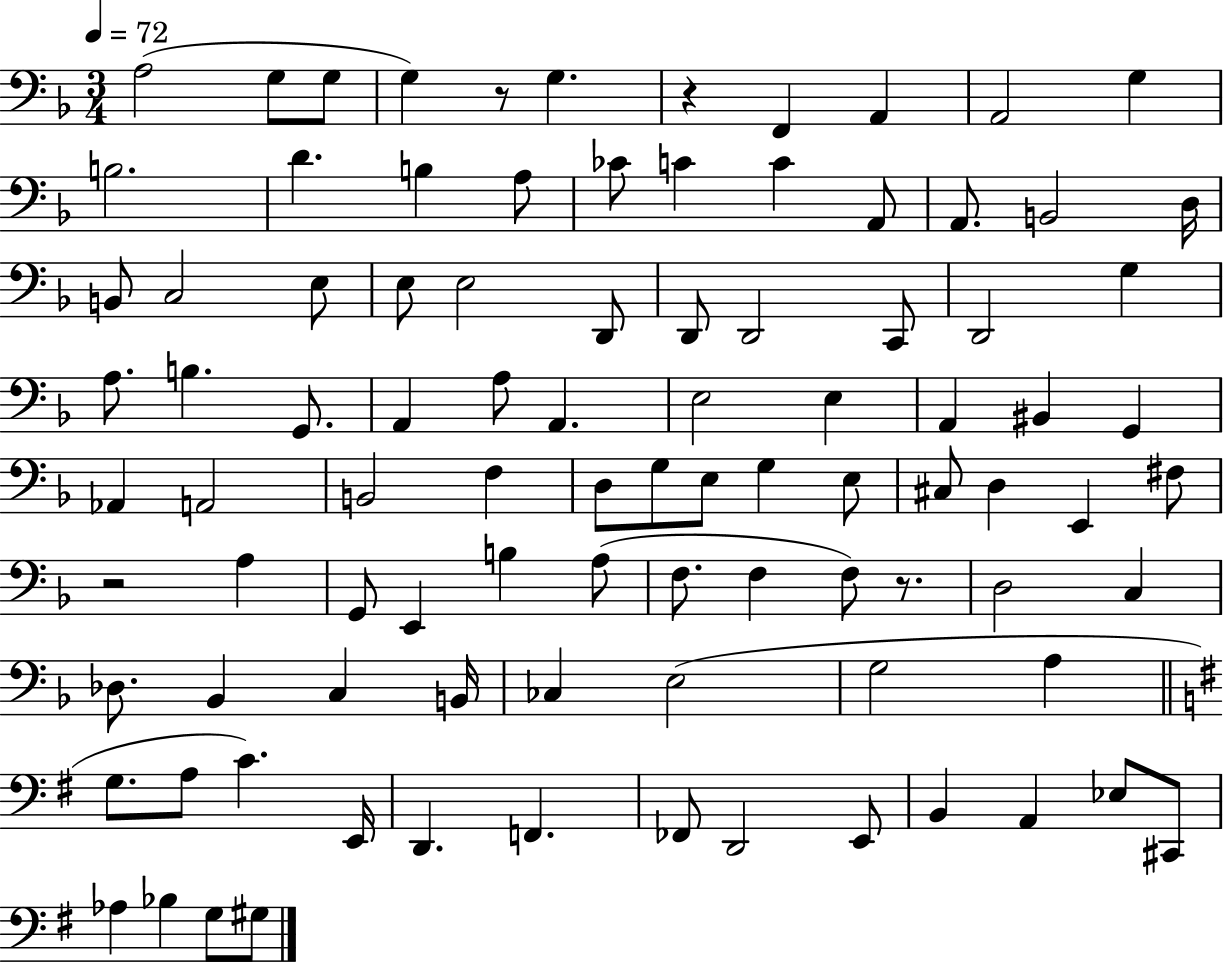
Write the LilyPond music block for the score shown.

{
  \clef bass
  \numericTimeSignature
  \time 3/4
  \key f \major
  \tempo 4 = 72
  a2( g8 g8 | g4) r8 g4. | r4 f,4 a,4 | a,2 g4 | \break b2. | d'4. b4 a8 | ces'8 c'4 c'4 a,8 | a,8. b,2 d16 | \break b,8 c2 e8 | e8 e2 d,8 | d,8 d,2 c,8 | d,2 g4 | \break a8. b4. g,8. | a,4 a8 a,4. | e2 e4 | a,4 bis,4 g,4 | \break aes,4 a,2 | b,2 f4 | d8 g8 e8 g4 e8 | cis8 d4 e,4 fis8 | \break r2 a4 | g,8 e,4 b4 a8( | f8. f4 f8) r8. | d2 c4 | \break des8. bes,4 c4 b,16 | ces4 e2( | g2 a4 | \bar "||" \break \key g \major g8. a8 c'4.) e,16 | d,4. f,4. | fes,8 d,2 e,8 | b,4 a,4 ees8 cis,8 | \break aes4 bes4 g8 gis8 | \bar "|."
}